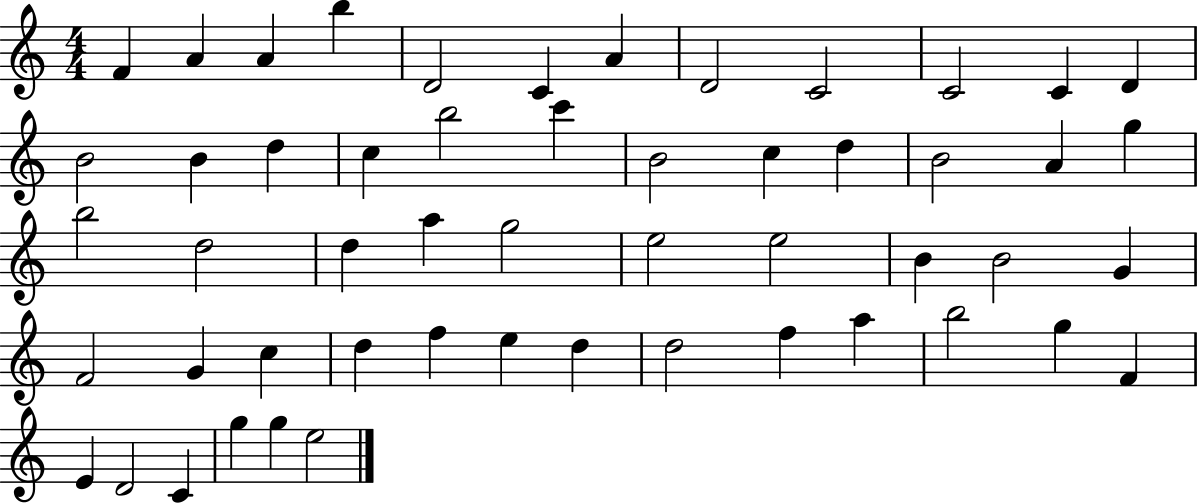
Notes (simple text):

F4/q A4/q A4/q B5/q D4/h C4/q A4/q D4/h C4/h C4/h C4/q D4/q B4/h B4/q D5/q C5/q B5/h C6/q B4/h C5/q D5/q B4/h A4/q G5/q B5/h D5/h D5/q A5/q G5/h E5/h E5/h B4/q B4/h G4/q F4/h G4/q C5/q D5/q F5/q E5/q D5/q D5/h F5/q A5/q B5/h G5/q F4/q E4/q D4/h C4/q G5/q G5/q E5/h